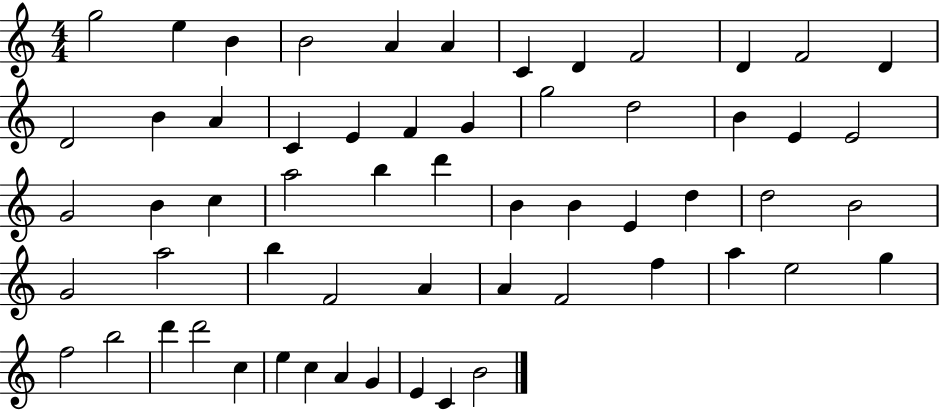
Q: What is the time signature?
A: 4/4